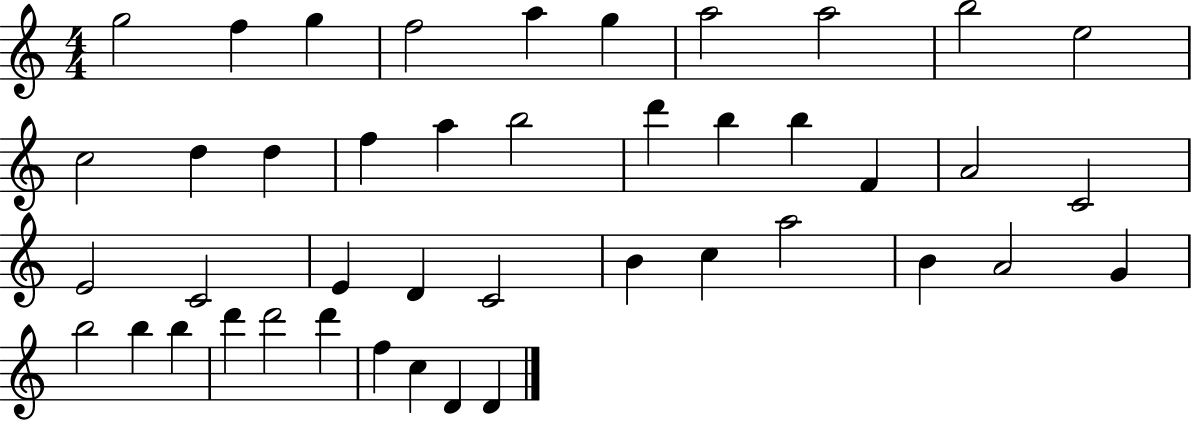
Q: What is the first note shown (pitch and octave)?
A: G5